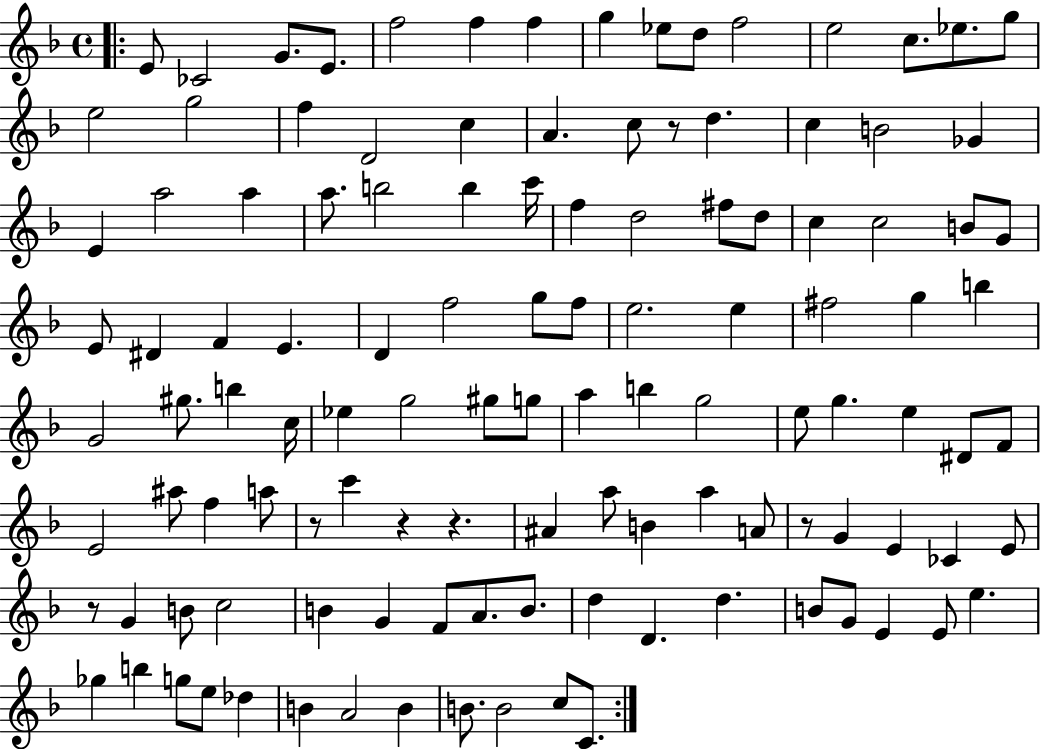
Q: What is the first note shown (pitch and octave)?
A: E4